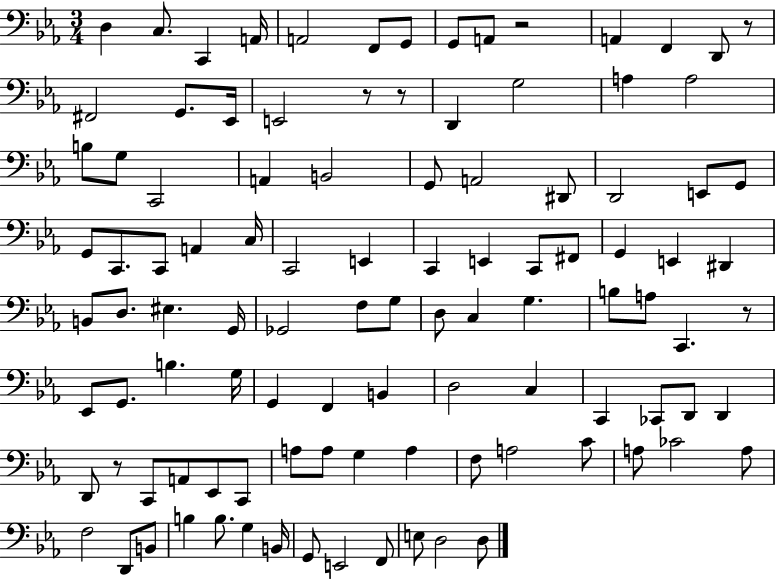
D3/q C3/e. C2/q A2/s A2/h F2/e G2/e G2/e A2/e R/h A2/q F2/q D2/e R/e F#2/h G2/e. Eb2/s E2/h R/e R/e D2/q G3/h A3/q A3/h B3/e G3/e C2/h A2/q B2/h G2/e A2/h D#2/e D2/h E2/e G2/e G2/e C2/e. C2/e A2/q C3/s C2/h E2/q C2/q E2/q C2/e F#2/e G2/q E2/q D#2/q B2/e D3/e. E#3/q. G2/s Gb2/h F3/e G3/e D3/e C3/q G3/q. B3/e A3/e C2/q. R/e Eb2/e G2/e. B3/q. G3/s G2/q F2/q B2/q D3/h C3/q C2/q Cb2/e D2/e D2/q D2/e R/e C2/e A2/e Eb2/e C2/e A3/e A3/e G3/q A3/q F3/e A3/h C4/e A3/e Cb4/h A3/e F3/h D2/e B2/e B3/q B3/e. G3/q B2/s G2/e E2/h F2/e E3/e D3/h D3/e